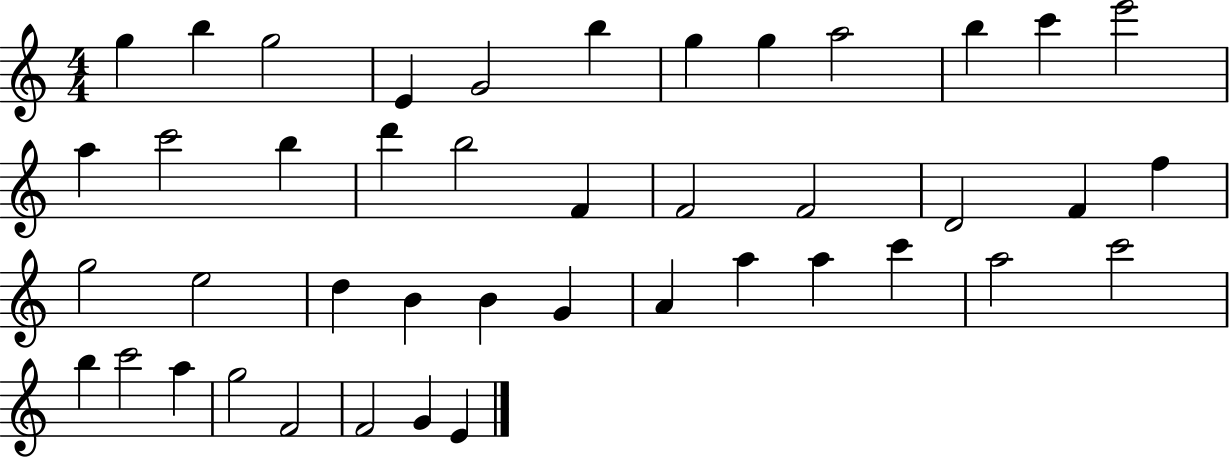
X:1
T:
M:4/4
L:1/8
K:C
g2 b2 g4 | E2 G4 b2 | g2 g2 a4 | b2 c'2 e'4 |
a2 c'4 b2 | d'2 b4 F2 | F4 F4 | D4 F2 f2 |
g4 e4 | d2 B2 B2 G2 | A2 a2 a2 c'2 | a4 c'4 |
b2 c'4 a2 | g4 F4 | F4 G2 E2 |]